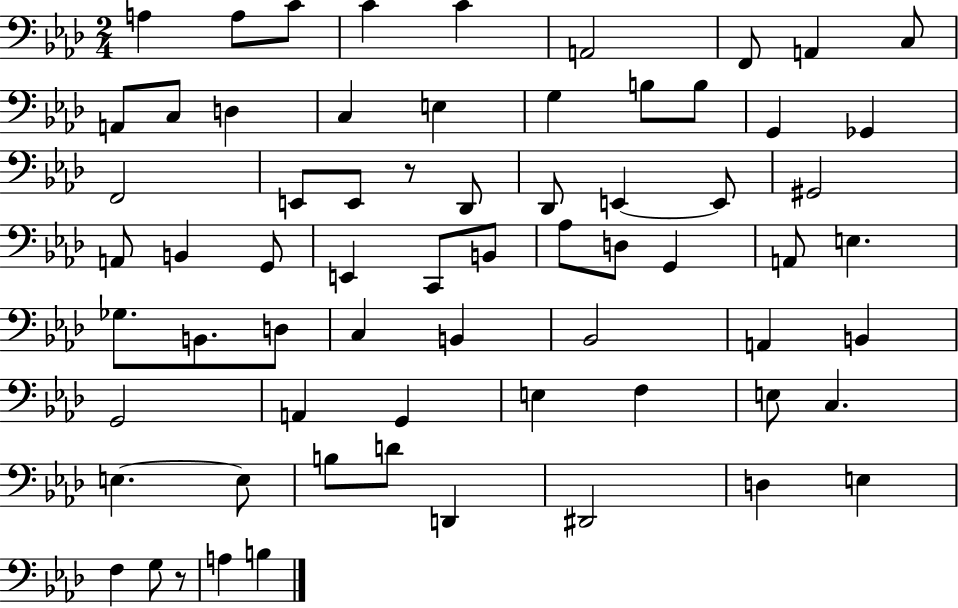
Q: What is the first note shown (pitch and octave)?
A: A3